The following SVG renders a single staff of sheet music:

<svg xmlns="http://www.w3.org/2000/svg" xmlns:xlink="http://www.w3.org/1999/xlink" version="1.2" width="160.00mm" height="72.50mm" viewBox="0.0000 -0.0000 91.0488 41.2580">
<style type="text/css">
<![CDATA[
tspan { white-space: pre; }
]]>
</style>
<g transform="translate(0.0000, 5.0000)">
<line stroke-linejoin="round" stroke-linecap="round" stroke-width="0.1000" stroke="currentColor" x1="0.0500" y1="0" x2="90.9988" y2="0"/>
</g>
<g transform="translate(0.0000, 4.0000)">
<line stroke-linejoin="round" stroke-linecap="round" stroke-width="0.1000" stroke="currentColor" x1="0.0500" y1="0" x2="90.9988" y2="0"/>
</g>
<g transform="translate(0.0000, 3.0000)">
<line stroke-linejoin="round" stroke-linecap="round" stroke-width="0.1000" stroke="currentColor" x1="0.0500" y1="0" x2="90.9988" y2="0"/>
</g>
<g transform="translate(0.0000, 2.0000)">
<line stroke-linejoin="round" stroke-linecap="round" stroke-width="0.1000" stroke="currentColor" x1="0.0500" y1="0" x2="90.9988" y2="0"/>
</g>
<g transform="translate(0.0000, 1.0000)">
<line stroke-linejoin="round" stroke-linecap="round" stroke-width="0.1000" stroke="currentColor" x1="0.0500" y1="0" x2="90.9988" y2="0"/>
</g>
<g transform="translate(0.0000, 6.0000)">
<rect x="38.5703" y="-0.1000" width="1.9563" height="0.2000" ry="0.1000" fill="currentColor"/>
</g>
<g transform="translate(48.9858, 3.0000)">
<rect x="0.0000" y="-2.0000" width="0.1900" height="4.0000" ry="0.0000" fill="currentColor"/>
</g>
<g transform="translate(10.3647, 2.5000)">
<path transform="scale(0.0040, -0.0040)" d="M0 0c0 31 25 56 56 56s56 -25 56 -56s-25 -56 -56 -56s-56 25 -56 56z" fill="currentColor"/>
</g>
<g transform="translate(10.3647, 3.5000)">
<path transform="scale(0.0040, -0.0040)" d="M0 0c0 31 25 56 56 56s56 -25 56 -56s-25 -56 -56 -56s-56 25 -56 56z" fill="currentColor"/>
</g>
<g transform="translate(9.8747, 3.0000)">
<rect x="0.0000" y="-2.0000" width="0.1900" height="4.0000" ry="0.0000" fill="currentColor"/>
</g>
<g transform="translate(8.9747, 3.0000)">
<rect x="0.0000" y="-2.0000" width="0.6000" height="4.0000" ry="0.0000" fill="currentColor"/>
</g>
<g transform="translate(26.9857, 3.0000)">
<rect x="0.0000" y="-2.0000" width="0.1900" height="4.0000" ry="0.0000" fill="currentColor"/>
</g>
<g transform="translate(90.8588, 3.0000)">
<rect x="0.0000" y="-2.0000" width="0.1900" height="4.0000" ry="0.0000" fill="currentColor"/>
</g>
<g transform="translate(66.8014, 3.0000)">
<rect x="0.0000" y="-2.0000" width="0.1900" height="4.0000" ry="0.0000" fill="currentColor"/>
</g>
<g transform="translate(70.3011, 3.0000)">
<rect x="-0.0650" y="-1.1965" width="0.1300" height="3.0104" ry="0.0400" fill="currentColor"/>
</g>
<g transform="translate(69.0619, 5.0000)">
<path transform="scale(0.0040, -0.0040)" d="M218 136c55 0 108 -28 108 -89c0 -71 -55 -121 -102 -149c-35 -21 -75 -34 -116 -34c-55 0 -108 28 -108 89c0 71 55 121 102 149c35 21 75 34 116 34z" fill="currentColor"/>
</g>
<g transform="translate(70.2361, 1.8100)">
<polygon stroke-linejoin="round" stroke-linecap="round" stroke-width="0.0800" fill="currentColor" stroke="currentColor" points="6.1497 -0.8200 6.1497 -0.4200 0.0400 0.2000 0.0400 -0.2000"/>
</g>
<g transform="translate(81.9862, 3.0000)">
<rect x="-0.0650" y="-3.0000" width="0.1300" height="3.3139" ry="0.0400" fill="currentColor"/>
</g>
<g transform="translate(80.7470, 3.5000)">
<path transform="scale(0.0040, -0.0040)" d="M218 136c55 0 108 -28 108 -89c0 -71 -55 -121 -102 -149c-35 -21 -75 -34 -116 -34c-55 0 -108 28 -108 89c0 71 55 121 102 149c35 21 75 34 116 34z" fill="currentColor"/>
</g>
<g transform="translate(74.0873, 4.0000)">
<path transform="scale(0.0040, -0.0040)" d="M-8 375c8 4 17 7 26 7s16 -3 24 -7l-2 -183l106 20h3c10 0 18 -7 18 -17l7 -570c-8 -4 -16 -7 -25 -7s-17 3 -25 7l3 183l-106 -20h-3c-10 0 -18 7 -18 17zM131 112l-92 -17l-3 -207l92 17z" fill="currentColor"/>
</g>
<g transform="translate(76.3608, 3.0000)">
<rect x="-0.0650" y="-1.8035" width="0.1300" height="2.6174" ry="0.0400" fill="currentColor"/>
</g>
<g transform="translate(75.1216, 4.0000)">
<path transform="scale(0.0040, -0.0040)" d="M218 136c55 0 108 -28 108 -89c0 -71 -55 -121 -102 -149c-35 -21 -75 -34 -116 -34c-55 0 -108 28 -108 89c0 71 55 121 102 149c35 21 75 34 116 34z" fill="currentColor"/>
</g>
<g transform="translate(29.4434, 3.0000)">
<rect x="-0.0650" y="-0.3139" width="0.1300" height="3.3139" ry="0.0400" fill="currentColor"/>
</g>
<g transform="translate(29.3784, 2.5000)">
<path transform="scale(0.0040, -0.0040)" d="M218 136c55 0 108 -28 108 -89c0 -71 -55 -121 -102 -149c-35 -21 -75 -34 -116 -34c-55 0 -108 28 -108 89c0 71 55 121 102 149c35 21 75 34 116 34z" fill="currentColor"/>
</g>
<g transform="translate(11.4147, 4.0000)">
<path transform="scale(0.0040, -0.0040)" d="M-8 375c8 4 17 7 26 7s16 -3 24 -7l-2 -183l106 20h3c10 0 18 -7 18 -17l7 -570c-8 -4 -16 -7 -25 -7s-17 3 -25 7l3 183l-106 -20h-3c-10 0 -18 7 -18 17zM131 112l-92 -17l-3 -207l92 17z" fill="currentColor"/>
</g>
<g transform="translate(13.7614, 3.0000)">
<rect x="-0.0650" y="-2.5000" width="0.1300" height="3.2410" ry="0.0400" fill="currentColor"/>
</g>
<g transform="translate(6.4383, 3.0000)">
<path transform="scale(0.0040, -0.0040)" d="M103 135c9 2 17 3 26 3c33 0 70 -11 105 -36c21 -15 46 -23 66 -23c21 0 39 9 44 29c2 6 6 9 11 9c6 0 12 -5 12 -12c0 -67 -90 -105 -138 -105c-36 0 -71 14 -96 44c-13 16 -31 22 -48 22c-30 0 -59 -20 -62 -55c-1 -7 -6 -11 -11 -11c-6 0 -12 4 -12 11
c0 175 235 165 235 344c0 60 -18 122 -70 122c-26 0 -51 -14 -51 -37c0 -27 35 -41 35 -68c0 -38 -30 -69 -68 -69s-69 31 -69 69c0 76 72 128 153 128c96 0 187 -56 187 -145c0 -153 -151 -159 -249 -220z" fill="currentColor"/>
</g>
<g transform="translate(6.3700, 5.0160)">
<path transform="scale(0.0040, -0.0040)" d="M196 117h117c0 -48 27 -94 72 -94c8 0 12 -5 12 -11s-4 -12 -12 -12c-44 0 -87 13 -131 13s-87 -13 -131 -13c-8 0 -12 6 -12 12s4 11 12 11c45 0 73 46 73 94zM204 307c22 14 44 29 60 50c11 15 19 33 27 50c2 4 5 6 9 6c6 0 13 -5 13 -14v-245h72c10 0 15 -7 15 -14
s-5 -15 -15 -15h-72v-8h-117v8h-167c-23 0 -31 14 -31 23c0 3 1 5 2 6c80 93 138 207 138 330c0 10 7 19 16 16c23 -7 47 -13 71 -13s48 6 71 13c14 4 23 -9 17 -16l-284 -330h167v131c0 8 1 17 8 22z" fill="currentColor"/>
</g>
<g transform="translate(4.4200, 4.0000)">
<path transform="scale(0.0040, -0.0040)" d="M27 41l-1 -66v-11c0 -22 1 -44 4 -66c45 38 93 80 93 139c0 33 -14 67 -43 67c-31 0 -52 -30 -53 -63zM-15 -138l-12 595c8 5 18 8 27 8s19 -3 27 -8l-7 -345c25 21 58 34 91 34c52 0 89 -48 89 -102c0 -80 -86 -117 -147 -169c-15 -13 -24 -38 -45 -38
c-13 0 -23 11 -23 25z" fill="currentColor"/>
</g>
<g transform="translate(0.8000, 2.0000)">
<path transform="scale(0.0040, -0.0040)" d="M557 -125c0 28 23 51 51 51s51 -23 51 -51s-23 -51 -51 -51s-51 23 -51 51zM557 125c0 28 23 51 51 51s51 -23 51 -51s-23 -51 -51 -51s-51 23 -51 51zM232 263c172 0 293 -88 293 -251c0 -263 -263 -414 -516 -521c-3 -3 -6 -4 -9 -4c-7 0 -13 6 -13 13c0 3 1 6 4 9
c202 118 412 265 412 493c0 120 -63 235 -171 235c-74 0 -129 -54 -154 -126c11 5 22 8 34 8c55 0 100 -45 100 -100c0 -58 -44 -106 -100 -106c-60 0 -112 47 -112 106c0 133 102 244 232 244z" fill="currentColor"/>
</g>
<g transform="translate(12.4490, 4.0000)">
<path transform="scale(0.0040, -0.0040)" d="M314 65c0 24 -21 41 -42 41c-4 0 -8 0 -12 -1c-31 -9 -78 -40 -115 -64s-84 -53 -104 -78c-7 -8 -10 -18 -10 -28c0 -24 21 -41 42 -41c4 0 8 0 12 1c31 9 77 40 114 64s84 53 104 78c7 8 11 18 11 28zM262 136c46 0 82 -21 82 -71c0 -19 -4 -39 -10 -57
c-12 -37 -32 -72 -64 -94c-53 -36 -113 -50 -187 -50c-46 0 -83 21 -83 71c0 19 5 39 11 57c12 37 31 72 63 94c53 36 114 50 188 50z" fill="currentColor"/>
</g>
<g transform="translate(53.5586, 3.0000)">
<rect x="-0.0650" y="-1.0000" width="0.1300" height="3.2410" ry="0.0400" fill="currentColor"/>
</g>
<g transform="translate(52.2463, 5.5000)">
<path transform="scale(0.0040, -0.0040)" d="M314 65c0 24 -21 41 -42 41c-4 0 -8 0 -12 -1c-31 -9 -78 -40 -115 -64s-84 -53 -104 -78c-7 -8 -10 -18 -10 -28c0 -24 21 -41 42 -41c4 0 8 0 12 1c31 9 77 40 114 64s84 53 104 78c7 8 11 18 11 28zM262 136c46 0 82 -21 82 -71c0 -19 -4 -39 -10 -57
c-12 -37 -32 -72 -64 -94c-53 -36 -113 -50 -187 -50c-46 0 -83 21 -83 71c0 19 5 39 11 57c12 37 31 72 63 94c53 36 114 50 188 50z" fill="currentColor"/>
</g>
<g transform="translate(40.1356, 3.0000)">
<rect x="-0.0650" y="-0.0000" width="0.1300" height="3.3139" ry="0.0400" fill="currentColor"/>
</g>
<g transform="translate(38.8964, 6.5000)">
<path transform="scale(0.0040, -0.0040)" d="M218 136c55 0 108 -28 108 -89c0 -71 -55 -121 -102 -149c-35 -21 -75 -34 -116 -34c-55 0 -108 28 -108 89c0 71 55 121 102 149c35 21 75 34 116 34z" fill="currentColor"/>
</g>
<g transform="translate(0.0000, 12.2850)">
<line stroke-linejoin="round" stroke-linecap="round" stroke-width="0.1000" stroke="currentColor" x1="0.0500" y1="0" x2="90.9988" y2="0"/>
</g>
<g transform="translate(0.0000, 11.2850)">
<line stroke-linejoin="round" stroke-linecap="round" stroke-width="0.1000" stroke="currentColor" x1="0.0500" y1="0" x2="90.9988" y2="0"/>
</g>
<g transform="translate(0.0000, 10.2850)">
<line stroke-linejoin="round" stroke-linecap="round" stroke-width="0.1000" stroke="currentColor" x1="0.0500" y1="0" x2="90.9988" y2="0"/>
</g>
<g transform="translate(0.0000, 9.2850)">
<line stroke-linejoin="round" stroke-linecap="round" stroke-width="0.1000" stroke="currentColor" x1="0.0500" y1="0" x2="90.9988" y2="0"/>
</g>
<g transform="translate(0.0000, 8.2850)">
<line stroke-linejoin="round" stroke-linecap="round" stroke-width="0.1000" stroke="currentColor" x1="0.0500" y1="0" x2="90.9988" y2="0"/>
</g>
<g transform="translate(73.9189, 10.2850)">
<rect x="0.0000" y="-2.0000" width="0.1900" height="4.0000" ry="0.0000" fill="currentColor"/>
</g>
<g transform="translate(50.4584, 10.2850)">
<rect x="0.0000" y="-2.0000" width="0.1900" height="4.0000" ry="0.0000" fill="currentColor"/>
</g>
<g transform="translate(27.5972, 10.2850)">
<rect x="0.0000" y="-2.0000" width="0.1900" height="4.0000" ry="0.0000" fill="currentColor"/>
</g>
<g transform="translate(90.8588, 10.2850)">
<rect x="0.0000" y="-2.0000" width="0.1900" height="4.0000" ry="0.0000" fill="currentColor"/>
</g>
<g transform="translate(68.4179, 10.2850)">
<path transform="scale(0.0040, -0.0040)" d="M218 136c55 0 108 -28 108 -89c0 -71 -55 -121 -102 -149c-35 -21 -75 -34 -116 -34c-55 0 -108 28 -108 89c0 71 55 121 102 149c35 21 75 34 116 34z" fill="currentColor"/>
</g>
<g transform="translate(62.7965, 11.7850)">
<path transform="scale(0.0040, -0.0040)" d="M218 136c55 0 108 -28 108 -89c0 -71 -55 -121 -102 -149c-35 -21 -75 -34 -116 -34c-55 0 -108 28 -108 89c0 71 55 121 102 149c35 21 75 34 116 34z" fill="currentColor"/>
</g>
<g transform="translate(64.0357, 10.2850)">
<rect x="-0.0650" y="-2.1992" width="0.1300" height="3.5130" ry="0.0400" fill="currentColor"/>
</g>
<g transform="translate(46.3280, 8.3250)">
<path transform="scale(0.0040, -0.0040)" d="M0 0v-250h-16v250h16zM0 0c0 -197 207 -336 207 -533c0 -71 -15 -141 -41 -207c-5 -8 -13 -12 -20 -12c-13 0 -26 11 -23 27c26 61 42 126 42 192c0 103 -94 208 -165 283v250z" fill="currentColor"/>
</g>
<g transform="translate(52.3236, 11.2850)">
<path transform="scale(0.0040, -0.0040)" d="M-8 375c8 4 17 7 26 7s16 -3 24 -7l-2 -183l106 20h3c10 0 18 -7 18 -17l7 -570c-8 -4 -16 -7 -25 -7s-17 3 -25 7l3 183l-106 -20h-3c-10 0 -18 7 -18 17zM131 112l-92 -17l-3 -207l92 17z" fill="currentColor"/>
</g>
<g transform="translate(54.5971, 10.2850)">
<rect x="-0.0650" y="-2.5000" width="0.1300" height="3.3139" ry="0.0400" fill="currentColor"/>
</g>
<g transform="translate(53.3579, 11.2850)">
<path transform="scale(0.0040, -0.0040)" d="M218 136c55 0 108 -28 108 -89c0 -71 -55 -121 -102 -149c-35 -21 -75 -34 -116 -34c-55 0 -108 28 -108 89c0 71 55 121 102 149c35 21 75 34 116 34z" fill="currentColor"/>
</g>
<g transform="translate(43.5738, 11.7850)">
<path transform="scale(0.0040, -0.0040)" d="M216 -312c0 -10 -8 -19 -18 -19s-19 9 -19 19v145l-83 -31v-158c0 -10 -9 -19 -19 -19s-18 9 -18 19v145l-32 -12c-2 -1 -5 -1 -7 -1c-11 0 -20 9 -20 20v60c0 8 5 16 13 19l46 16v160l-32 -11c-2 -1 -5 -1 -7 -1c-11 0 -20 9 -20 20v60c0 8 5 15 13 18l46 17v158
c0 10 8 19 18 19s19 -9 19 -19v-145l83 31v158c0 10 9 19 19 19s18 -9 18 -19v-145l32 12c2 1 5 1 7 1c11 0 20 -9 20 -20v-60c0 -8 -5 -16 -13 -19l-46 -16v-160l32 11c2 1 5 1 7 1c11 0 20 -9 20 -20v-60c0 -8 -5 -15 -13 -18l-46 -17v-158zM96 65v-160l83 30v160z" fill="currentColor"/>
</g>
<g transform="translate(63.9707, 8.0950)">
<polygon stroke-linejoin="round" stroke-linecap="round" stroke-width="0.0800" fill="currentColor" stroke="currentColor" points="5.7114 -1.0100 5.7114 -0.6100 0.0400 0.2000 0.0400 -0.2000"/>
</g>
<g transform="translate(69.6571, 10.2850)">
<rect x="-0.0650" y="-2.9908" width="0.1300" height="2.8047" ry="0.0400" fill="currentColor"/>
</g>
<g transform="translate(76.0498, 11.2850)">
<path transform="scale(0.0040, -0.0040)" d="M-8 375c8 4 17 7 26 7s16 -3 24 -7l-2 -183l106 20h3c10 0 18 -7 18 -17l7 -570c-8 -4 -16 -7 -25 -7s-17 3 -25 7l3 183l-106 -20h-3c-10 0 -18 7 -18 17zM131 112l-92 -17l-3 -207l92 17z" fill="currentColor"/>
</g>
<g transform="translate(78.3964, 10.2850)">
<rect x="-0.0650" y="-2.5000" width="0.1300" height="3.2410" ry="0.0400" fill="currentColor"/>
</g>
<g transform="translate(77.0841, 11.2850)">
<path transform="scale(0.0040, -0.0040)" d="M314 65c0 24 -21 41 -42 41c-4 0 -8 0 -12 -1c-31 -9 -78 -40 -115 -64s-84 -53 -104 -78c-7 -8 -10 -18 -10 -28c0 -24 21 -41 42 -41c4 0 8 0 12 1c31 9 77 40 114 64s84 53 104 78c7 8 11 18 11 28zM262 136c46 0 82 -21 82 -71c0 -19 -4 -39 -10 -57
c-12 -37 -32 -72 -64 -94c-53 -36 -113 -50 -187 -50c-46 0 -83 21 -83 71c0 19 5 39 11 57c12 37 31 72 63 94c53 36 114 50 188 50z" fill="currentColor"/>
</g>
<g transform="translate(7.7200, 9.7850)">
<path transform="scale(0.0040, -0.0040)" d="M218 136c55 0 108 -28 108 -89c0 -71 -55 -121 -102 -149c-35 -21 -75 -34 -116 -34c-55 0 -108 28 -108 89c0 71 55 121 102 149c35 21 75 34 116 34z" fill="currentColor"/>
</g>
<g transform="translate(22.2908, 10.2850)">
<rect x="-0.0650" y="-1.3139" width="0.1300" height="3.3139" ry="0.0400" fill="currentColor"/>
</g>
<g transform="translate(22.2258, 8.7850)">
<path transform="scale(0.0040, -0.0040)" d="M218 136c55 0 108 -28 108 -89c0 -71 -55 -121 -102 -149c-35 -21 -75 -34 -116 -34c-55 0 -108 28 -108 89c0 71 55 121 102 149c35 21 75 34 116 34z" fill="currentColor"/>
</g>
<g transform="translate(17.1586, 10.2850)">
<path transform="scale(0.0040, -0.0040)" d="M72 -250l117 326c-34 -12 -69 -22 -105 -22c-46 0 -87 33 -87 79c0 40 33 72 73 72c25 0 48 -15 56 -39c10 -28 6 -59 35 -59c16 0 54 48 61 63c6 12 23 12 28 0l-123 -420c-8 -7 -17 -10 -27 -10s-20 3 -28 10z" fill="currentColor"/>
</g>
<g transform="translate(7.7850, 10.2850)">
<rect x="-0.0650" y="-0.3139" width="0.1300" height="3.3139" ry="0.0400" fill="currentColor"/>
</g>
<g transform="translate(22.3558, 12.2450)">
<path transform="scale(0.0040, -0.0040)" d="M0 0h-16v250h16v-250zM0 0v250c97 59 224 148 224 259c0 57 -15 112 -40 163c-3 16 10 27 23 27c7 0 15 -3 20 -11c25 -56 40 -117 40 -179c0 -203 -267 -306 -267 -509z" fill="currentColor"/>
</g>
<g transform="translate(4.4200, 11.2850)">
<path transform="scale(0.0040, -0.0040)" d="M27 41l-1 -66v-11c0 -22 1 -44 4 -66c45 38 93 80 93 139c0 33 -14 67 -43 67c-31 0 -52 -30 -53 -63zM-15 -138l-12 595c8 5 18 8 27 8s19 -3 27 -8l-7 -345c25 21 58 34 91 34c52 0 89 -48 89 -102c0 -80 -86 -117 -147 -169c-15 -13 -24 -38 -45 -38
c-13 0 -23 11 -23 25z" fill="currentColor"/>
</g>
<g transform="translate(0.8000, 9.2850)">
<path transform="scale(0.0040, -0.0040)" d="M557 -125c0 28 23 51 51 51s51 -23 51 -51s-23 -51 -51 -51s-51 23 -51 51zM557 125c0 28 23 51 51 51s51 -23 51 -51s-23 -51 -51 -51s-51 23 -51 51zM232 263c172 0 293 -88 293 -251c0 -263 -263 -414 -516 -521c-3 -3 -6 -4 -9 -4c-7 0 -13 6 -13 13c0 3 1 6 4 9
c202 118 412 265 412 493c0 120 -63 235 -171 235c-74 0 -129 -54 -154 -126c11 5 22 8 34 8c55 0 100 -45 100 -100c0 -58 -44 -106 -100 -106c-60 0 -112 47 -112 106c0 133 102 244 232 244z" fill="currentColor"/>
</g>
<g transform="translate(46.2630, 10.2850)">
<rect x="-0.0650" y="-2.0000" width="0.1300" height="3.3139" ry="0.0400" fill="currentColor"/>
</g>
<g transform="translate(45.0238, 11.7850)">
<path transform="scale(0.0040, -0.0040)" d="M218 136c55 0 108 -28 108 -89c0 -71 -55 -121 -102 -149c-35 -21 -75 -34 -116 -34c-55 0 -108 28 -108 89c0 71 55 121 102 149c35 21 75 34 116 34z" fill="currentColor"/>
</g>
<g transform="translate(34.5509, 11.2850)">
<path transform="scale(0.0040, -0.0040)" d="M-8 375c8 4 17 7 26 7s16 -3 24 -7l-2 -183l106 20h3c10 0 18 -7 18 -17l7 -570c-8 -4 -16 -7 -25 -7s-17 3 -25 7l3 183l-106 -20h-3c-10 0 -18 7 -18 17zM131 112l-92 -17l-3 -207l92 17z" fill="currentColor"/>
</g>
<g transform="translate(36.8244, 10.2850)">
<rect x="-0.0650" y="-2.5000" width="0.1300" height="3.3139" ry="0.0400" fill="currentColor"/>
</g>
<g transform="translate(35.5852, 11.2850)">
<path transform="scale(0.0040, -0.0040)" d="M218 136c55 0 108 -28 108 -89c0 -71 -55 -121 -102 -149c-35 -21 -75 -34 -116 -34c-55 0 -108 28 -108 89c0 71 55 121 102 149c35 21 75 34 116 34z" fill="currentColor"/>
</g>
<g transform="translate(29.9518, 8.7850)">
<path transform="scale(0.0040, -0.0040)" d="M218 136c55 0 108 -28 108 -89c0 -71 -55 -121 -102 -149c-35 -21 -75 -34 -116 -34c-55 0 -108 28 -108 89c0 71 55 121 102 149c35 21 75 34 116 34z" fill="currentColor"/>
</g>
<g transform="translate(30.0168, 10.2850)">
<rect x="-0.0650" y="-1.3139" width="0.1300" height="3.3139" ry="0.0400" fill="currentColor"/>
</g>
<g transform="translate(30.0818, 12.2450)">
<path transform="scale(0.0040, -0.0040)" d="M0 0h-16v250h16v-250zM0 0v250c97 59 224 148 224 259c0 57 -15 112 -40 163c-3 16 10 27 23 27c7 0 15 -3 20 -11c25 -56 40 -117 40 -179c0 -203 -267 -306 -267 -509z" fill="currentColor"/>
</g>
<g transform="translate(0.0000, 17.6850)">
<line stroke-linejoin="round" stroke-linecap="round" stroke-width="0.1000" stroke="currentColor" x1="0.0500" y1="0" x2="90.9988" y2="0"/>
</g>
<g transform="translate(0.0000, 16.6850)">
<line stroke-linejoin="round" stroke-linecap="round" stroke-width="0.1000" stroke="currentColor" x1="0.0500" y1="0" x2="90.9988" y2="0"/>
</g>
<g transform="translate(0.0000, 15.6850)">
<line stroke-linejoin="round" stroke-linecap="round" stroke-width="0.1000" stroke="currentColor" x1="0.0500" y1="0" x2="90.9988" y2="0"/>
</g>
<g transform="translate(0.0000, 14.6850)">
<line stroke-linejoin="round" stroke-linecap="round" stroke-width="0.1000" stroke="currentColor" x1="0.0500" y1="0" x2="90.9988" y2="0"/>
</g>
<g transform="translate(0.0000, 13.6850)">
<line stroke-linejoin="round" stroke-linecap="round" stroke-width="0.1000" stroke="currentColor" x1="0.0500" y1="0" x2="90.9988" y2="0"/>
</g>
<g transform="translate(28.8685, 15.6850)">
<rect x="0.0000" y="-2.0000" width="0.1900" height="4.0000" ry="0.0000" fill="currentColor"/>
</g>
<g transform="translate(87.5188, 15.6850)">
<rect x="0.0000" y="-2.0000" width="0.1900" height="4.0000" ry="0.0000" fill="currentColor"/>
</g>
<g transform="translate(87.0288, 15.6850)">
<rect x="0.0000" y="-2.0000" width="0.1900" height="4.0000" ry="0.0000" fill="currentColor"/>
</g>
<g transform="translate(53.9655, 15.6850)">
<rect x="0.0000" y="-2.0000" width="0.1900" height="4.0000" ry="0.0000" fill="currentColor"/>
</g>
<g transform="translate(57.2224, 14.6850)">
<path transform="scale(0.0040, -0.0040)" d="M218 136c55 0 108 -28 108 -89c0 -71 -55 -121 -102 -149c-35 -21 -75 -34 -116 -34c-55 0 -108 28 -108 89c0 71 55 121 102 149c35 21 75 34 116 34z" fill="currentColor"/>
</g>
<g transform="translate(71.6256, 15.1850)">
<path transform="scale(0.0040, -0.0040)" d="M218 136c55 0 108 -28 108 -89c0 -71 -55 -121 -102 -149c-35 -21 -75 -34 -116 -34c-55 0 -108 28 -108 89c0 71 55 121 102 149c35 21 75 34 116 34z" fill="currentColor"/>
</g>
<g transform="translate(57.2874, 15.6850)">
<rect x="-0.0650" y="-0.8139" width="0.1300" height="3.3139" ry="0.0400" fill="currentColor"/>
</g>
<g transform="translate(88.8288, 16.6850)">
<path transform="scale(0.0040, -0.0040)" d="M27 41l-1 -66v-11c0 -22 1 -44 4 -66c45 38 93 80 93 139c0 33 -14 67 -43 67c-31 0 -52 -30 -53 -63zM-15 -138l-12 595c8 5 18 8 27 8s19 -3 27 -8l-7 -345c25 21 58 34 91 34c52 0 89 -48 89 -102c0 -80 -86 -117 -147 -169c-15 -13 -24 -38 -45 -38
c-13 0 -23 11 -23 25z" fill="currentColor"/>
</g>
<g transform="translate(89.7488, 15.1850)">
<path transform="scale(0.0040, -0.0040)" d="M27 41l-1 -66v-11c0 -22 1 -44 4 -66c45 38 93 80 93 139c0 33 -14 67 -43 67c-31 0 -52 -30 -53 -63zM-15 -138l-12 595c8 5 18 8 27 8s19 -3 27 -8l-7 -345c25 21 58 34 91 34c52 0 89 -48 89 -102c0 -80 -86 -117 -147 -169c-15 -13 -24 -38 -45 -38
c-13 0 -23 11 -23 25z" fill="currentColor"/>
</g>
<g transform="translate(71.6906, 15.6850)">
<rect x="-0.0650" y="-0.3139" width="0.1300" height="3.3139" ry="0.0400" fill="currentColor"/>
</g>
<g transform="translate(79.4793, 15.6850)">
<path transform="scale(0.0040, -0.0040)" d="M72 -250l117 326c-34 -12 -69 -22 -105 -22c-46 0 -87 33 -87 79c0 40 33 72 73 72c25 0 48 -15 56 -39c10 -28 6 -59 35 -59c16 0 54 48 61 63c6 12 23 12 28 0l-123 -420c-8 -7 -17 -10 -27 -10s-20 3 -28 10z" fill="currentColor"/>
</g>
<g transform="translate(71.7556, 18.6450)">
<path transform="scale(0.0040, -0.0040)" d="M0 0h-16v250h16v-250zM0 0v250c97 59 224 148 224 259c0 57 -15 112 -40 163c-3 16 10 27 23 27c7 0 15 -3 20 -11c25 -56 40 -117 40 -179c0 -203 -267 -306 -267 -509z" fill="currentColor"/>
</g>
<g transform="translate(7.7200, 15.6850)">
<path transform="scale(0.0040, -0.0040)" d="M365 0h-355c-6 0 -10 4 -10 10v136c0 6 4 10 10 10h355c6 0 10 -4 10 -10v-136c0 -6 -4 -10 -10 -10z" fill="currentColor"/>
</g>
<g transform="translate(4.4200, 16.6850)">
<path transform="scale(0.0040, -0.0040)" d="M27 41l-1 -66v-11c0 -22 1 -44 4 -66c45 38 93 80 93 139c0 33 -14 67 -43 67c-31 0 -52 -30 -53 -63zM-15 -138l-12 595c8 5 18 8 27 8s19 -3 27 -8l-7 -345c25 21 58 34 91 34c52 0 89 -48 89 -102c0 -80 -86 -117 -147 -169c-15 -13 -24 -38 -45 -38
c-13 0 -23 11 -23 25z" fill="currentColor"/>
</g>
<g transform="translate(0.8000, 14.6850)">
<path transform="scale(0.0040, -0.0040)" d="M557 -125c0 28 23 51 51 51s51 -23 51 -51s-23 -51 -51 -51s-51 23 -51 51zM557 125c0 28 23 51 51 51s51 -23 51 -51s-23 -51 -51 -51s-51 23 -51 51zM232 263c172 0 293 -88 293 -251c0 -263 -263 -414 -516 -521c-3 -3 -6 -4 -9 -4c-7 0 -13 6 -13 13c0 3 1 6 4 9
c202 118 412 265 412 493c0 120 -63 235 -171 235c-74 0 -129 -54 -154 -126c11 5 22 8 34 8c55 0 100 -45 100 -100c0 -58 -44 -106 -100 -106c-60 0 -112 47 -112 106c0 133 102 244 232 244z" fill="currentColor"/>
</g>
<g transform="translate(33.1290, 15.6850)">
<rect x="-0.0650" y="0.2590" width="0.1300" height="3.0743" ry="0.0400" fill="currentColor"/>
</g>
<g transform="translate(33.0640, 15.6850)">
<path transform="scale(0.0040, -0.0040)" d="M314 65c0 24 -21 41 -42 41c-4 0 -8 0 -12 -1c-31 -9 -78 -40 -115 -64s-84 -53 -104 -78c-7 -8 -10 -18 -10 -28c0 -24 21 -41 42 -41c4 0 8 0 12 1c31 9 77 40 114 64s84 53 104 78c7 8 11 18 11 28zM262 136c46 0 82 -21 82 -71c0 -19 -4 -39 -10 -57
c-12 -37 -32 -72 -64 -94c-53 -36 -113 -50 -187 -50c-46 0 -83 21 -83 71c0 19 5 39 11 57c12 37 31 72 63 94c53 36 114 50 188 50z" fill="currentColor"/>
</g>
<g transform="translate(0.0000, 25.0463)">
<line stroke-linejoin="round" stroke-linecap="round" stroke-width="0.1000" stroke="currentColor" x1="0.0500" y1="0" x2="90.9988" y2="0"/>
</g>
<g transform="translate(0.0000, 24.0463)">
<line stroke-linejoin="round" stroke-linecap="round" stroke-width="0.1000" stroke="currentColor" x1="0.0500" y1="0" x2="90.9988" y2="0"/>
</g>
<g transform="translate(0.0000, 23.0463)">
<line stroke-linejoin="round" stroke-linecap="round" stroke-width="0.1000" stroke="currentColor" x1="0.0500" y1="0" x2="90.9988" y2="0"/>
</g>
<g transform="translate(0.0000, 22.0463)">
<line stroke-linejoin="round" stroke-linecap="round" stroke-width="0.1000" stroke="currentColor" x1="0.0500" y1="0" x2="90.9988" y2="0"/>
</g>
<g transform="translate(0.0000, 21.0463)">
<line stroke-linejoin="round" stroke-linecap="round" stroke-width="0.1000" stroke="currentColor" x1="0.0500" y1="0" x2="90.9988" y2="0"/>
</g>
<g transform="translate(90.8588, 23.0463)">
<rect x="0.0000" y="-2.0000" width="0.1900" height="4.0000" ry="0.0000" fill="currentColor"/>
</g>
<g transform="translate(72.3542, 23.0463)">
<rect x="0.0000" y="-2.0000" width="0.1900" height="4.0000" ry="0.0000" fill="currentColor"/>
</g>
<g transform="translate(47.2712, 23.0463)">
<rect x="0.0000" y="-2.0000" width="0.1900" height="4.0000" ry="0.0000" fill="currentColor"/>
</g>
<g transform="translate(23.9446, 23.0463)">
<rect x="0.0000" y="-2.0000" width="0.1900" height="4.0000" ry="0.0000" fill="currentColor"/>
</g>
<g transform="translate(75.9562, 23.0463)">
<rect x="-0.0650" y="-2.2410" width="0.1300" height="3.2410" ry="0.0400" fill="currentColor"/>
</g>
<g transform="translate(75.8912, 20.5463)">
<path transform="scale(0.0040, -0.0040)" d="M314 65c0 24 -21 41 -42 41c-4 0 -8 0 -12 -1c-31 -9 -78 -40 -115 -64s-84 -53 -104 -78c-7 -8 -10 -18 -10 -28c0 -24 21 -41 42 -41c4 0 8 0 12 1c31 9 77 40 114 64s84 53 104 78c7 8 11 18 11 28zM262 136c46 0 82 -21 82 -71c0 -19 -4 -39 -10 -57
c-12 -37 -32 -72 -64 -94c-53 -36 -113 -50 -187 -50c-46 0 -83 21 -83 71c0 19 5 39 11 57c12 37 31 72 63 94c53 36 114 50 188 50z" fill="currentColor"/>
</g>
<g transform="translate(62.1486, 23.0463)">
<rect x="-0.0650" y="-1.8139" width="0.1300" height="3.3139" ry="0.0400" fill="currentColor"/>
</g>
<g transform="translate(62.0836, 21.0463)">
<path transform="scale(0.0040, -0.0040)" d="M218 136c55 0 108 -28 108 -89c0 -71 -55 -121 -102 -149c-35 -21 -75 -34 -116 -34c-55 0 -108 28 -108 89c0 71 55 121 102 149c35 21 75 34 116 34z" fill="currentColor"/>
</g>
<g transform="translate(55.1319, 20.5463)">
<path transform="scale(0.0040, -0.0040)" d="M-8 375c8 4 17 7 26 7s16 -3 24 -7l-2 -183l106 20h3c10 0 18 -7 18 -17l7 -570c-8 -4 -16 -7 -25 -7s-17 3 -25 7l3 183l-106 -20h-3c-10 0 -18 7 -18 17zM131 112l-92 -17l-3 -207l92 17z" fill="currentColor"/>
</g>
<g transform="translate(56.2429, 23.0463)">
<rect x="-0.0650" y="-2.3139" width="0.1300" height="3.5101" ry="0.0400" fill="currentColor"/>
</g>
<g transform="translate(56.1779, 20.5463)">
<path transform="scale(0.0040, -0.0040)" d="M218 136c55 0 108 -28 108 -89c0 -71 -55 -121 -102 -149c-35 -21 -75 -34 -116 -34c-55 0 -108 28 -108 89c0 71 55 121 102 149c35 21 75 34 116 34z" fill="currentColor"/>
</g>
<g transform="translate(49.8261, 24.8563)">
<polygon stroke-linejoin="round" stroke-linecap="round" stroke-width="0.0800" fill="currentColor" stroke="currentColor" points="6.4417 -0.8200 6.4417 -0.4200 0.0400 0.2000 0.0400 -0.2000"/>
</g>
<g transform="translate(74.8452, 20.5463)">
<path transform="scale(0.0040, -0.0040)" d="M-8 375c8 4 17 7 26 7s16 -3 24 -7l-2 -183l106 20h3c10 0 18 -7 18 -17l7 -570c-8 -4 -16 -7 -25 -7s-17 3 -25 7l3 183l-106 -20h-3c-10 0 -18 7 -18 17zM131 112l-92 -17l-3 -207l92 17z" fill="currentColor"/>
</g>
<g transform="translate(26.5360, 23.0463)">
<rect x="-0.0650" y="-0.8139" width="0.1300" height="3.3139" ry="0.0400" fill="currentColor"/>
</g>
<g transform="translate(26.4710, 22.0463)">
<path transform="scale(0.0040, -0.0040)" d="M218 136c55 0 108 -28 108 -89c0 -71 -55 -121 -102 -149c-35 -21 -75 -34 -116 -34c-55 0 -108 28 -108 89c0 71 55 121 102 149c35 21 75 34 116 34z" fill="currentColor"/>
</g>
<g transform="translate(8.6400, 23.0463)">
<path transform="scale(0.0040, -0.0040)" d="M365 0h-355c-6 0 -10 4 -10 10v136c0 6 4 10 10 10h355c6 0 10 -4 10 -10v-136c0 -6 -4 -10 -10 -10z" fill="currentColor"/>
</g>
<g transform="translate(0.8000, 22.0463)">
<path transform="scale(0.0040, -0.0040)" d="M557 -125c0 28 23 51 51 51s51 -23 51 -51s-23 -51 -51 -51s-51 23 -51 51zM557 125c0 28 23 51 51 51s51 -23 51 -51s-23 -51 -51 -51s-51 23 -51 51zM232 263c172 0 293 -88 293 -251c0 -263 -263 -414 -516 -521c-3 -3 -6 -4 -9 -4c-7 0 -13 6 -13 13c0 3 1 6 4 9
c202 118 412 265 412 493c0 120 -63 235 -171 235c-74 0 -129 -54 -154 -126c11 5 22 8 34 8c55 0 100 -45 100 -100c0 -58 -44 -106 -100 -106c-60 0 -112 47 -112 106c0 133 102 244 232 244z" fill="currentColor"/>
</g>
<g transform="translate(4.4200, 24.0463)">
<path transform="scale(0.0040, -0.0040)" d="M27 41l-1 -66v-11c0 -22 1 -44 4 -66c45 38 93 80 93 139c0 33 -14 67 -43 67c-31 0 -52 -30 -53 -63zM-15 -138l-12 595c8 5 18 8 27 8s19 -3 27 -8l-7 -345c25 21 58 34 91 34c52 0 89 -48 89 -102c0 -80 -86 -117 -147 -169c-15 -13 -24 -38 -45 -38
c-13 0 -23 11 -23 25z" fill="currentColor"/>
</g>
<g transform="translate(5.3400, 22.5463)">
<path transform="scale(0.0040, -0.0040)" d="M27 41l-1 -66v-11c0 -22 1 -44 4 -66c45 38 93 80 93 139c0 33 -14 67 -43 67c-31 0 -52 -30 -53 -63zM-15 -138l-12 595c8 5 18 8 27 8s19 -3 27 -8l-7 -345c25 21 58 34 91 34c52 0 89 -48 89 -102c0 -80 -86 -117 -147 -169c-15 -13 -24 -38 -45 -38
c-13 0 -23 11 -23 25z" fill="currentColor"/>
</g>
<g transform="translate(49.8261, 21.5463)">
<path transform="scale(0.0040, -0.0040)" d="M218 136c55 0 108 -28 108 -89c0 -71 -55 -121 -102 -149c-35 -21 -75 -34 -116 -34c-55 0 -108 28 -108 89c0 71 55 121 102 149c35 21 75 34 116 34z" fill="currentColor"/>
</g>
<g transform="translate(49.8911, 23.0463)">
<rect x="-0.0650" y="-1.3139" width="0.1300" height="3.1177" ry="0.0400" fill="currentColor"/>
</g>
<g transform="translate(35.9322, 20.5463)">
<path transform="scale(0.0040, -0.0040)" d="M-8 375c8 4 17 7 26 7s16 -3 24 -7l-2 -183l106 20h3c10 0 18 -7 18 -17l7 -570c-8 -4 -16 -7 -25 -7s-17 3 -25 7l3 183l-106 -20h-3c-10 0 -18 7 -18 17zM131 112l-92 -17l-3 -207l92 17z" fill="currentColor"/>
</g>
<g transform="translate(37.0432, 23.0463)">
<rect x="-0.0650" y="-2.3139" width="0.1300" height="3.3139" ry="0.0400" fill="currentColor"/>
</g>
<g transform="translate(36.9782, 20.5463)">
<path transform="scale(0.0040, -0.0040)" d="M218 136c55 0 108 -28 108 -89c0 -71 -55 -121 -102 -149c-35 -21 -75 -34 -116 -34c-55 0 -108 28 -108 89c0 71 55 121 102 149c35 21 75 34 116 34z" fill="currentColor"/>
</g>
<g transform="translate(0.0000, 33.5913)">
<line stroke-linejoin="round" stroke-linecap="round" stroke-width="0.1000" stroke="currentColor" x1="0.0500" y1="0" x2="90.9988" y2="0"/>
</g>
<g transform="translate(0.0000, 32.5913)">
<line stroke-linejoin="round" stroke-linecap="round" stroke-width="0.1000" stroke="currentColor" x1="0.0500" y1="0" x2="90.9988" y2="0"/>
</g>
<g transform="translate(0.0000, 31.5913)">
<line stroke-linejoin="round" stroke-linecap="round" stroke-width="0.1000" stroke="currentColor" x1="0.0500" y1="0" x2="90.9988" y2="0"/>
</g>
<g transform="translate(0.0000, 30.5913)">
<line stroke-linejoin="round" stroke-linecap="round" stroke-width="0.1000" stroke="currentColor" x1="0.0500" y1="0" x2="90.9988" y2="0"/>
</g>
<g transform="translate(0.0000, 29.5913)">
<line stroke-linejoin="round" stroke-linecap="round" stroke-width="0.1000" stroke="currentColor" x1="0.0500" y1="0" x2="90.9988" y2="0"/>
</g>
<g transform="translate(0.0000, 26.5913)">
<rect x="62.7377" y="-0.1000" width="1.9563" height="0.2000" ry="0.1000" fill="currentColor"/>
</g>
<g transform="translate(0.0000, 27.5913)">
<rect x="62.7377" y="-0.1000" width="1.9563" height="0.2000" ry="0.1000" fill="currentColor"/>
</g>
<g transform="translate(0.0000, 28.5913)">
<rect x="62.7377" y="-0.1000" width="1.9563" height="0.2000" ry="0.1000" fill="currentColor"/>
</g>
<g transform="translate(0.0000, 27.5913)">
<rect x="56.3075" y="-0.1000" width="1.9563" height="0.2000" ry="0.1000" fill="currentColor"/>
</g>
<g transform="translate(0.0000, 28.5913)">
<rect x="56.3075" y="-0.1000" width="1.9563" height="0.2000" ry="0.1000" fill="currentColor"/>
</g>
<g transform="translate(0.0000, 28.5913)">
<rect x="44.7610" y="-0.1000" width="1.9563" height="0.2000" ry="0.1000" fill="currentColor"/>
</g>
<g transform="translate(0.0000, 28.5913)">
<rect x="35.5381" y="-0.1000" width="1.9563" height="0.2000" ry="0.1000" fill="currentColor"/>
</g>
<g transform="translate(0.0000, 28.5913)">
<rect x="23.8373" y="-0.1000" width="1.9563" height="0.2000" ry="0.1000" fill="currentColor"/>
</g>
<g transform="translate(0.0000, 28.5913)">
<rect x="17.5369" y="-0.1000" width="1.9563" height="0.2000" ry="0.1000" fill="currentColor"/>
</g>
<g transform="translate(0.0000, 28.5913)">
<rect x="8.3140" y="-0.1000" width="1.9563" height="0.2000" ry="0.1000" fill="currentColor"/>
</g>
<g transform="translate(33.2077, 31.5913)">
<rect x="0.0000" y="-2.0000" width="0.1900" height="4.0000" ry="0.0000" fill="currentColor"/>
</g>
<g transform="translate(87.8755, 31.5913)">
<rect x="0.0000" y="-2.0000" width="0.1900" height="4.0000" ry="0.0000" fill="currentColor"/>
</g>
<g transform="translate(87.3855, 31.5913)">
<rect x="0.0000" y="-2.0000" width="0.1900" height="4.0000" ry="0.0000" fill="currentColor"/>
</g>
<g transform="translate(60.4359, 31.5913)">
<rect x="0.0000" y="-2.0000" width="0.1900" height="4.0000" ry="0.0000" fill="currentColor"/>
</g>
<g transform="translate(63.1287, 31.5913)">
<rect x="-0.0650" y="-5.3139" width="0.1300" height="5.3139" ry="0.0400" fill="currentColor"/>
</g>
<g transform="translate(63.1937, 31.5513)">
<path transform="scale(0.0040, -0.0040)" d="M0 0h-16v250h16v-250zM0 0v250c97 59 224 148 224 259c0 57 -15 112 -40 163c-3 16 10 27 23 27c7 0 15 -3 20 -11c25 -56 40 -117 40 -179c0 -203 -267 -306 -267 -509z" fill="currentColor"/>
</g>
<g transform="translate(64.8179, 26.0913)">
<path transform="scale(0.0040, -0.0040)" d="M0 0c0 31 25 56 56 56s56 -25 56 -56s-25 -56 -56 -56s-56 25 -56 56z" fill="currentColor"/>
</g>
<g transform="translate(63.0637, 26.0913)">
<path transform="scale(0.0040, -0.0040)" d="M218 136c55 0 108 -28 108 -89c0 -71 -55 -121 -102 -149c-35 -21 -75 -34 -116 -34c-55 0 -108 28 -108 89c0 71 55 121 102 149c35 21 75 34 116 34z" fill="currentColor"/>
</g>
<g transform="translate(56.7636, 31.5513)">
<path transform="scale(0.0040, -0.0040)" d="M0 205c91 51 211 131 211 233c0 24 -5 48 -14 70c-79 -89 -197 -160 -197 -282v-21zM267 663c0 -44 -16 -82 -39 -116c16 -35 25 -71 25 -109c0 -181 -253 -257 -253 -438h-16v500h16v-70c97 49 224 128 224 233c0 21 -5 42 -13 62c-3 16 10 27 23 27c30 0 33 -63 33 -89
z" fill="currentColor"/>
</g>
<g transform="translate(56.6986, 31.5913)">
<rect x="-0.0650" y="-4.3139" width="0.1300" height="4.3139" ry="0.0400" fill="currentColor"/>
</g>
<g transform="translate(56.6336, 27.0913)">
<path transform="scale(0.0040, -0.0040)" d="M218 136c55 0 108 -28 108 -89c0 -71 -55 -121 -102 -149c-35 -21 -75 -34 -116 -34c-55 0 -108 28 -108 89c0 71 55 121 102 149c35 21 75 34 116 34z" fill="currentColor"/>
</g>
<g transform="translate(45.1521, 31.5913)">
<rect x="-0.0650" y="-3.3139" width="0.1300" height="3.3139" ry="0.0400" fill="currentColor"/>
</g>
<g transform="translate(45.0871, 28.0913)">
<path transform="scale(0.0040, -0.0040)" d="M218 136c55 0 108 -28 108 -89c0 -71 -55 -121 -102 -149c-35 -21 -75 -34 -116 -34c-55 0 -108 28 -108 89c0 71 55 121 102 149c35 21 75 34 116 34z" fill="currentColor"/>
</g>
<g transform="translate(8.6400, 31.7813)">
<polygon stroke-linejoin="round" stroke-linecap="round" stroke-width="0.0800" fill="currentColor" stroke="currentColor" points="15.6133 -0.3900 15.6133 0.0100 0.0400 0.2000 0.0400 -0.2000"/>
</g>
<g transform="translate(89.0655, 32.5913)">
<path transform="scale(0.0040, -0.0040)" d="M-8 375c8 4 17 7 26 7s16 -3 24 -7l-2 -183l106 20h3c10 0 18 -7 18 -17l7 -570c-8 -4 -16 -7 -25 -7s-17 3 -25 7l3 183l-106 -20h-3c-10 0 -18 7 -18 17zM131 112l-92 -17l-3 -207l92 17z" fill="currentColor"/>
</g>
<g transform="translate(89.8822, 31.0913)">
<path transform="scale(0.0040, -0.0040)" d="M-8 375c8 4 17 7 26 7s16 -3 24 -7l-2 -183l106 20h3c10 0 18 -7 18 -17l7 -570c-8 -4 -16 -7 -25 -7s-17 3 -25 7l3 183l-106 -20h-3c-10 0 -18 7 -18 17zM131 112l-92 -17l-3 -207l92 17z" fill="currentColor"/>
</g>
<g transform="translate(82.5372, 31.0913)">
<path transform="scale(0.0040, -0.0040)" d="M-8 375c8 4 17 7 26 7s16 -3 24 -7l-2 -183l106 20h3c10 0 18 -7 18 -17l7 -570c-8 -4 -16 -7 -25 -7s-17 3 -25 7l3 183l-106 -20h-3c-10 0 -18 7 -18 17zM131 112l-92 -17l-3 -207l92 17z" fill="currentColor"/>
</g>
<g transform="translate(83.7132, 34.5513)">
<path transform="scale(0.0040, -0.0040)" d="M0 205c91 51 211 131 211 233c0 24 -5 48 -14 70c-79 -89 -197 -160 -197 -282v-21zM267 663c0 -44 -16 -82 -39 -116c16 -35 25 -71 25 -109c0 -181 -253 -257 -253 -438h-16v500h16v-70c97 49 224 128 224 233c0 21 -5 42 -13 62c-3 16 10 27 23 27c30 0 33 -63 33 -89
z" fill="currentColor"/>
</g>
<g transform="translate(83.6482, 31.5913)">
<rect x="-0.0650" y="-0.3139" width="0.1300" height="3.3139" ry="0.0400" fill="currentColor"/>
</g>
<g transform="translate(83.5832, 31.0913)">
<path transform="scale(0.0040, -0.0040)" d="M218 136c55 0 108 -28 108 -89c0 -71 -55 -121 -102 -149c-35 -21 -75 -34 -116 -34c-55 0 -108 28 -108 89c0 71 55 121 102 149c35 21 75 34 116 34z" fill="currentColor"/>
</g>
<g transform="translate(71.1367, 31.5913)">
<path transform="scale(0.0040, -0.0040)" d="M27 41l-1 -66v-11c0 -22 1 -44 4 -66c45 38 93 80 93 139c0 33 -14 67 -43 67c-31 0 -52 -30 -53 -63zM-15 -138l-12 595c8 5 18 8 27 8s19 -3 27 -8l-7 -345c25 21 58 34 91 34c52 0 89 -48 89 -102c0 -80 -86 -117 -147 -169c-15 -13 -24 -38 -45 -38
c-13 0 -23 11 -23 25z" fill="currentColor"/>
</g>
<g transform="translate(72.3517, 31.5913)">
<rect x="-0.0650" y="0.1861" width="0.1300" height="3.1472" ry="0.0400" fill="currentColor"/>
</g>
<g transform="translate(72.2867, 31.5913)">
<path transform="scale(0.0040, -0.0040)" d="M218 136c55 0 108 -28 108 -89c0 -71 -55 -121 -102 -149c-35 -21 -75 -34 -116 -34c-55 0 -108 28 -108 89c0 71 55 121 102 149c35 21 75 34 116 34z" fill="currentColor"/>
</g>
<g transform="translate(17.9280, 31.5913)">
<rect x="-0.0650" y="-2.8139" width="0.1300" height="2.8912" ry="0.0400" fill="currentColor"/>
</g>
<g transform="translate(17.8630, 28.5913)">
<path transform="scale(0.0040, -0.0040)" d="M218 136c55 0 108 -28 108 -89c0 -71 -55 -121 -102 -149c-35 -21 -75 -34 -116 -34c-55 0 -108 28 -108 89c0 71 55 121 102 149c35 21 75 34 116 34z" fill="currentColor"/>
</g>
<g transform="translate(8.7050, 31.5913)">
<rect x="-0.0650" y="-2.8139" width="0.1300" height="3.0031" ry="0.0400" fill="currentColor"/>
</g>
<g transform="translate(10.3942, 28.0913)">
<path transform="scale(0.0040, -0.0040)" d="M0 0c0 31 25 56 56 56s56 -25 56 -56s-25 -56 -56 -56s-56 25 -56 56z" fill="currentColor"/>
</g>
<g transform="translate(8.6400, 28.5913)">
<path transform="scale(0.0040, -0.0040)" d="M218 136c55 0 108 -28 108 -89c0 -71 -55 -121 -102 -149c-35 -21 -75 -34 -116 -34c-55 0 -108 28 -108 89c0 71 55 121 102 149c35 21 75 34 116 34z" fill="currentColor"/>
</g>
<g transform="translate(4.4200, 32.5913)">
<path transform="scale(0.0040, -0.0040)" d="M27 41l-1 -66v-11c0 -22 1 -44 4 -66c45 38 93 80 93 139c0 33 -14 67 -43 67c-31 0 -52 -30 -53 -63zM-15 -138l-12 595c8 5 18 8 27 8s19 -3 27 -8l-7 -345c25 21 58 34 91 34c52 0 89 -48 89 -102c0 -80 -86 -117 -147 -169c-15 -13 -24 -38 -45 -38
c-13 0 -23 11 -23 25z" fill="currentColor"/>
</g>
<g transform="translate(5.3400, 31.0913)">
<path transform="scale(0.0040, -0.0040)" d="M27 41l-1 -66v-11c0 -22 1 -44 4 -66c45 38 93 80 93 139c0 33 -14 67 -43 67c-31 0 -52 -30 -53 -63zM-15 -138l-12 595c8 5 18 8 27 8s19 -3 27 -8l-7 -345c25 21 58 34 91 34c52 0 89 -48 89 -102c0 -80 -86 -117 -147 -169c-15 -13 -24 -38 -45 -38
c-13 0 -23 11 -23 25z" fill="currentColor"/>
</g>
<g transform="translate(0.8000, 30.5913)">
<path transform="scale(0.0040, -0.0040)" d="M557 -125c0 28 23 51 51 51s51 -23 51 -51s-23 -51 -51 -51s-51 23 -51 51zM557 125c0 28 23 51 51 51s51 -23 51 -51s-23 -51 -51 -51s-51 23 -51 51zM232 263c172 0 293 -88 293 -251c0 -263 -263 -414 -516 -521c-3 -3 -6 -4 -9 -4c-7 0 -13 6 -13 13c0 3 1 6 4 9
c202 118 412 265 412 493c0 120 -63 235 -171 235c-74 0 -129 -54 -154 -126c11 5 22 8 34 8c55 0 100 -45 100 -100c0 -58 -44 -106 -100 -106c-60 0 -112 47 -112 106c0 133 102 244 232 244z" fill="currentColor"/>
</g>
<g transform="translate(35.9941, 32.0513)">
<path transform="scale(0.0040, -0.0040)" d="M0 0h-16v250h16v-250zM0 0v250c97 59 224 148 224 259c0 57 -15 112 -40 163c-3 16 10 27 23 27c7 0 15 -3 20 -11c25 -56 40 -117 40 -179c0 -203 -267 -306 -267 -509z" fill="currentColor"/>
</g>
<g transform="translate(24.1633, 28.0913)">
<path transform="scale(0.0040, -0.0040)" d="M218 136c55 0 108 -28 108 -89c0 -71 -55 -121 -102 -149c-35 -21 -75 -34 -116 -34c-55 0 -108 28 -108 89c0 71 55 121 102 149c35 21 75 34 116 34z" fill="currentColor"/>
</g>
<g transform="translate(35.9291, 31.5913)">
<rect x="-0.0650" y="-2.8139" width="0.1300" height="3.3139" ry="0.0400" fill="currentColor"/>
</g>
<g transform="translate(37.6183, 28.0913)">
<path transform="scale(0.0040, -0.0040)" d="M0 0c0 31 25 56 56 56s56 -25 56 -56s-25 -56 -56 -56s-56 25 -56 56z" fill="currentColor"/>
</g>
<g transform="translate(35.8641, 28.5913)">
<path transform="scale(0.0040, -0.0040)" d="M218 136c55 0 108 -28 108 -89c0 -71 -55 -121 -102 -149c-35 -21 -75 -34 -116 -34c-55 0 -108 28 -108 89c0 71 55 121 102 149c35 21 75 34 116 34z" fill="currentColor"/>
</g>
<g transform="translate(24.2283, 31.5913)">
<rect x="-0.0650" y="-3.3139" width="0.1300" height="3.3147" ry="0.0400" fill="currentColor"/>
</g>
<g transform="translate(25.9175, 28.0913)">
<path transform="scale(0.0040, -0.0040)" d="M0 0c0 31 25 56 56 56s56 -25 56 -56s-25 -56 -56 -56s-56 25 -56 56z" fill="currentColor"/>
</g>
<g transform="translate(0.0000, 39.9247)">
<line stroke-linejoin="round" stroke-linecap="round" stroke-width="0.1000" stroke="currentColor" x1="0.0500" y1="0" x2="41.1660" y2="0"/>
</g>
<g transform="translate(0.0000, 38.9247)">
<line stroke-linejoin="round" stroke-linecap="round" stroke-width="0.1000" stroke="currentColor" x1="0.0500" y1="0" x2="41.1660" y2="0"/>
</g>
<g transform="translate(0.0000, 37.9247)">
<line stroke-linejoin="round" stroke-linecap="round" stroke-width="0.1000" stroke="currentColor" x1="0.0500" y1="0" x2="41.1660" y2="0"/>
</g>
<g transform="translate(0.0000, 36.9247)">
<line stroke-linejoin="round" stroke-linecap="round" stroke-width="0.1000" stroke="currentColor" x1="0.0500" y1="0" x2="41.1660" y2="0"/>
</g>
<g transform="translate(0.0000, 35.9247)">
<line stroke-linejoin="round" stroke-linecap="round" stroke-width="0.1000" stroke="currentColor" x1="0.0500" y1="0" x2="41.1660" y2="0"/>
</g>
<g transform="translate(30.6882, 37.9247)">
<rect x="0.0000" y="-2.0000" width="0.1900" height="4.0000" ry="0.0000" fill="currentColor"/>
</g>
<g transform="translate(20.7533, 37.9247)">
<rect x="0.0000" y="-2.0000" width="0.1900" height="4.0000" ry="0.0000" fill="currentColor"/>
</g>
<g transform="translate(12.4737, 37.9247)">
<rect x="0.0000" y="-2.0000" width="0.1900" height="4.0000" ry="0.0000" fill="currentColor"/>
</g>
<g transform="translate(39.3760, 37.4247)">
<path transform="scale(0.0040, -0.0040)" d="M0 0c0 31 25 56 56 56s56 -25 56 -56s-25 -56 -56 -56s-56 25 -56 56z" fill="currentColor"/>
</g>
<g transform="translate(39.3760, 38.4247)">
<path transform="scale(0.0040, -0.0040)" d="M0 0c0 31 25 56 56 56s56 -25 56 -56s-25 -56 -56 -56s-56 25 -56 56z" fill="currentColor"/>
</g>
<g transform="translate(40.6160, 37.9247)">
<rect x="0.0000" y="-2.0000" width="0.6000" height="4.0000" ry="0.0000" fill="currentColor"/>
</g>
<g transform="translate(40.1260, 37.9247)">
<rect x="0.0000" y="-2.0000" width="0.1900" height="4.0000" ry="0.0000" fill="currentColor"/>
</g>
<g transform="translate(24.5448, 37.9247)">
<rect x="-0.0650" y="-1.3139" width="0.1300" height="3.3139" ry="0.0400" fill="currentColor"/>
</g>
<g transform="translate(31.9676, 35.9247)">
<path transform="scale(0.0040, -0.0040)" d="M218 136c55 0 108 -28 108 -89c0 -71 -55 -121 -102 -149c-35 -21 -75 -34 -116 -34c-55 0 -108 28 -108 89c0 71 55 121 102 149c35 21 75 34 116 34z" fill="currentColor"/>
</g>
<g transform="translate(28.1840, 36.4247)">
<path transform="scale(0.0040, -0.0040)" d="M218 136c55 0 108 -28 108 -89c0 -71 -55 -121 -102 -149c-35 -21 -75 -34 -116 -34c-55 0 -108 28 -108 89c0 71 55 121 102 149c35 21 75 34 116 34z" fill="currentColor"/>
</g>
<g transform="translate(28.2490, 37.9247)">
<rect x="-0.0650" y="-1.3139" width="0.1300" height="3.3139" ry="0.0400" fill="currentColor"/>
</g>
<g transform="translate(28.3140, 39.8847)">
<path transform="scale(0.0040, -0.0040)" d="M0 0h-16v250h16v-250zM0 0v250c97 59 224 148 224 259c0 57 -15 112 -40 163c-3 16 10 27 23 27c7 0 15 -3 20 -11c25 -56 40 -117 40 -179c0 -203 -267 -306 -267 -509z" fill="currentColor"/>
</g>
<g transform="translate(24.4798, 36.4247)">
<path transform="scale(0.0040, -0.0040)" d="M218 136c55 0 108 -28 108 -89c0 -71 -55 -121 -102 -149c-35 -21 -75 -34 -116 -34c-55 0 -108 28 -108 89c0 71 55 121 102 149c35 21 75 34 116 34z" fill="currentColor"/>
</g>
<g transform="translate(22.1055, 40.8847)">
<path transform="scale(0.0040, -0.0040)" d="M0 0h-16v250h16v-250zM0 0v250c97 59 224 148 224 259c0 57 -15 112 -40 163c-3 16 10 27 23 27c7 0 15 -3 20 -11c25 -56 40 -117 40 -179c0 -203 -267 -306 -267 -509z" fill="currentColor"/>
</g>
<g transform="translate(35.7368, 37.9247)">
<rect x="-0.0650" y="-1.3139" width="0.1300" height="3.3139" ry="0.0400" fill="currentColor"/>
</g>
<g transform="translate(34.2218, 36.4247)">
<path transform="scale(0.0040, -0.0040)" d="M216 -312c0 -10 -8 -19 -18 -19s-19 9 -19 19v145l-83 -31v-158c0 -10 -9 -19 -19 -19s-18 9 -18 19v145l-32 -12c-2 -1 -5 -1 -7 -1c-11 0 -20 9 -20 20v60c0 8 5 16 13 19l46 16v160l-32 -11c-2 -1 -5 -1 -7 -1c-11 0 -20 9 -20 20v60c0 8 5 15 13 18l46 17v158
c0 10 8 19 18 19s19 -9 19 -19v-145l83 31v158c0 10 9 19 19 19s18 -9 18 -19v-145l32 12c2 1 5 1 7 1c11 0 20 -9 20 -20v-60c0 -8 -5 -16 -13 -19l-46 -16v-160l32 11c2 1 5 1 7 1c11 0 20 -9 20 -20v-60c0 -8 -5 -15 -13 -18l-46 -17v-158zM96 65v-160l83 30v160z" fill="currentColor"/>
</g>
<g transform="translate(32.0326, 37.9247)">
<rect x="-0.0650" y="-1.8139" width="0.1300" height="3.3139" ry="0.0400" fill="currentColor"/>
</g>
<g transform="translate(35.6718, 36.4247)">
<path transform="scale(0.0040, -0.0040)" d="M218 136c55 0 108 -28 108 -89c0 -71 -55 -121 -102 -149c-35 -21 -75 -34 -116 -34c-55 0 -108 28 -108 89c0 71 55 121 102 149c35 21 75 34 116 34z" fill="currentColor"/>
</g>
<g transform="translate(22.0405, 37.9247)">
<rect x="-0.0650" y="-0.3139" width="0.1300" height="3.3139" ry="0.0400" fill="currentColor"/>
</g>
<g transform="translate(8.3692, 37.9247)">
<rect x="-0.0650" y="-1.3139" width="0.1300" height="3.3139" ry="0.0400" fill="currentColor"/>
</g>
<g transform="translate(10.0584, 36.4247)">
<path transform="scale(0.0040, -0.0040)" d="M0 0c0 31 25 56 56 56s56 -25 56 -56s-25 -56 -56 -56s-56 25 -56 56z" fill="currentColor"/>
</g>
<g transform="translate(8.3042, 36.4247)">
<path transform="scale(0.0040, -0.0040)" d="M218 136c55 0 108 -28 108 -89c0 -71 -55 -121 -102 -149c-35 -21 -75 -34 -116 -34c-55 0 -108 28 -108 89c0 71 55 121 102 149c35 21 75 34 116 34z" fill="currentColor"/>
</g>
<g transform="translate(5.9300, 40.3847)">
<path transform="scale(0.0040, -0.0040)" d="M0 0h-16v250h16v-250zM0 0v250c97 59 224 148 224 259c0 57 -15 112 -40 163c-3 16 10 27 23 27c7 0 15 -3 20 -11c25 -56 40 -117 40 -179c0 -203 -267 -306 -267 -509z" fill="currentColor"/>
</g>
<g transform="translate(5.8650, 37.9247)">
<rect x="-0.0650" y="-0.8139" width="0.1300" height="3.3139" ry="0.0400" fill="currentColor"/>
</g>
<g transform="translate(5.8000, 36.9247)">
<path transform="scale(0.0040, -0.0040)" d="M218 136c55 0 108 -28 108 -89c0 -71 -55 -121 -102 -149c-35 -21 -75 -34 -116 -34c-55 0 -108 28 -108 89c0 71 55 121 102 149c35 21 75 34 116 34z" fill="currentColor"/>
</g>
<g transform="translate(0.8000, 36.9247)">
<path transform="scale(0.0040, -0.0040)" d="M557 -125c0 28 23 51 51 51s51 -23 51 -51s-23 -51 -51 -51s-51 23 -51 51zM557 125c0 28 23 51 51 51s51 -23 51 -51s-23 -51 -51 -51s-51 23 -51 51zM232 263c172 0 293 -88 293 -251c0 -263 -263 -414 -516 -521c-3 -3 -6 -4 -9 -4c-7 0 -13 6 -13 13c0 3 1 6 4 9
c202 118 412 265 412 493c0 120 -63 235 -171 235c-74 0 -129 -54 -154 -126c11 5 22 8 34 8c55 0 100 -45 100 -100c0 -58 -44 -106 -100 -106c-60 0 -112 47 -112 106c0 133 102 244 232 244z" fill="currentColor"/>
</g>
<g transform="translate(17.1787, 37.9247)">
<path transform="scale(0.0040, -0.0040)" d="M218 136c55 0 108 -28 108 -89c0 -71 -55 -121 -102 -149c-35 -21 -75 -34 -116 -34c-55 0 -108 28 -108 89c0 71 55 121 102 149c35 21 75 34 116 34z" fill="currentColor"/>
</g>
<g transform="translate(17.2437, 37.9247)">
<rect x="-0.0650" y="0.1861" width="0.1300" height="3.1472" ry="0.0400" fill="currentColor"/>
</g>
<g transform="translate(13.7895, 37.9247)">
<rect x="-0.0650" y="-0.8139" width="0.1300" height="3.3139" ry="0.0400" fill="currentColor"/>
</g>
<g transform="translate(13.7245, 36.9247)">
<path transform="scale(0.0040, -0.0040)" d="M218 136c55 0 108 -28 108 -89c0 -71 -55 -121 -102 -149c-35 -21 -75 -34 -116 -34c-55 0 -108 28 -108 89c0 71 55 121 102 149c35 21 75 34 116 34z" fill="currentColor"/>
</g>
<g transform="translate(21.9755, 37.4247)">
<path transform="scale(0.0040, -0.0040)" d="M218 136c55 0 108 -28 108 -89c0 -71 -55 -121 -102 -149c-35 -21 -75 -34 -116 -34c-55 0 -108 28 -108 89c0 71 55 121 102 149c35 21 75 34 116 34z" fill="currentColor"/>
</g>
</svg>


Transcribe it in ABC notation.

X:1
T:
M:2/4
L:1/8
K:F clef=bass
|: =B,,4 | E,2 D,,2 | F,,4 | G,, =B,, C,2 |
E,2 z G, | G, =B,,2 ^A,, | =B,,2 A,, D, | =B,,4 |
z4 | D,4 | F,2 E, z ||
K:Gm clef=bass
z4 | F,2 =B,2 | G, =B, A,2 | =B,4 |
C3/2 C D3/2 | C3/2 D2 F/2 | A3/2 _D,2 =E,/2 ||
K:Am clef=bass
F, G,3 | F,2 D,2 | E, G,2 G, | A,2 ^G,2 :|